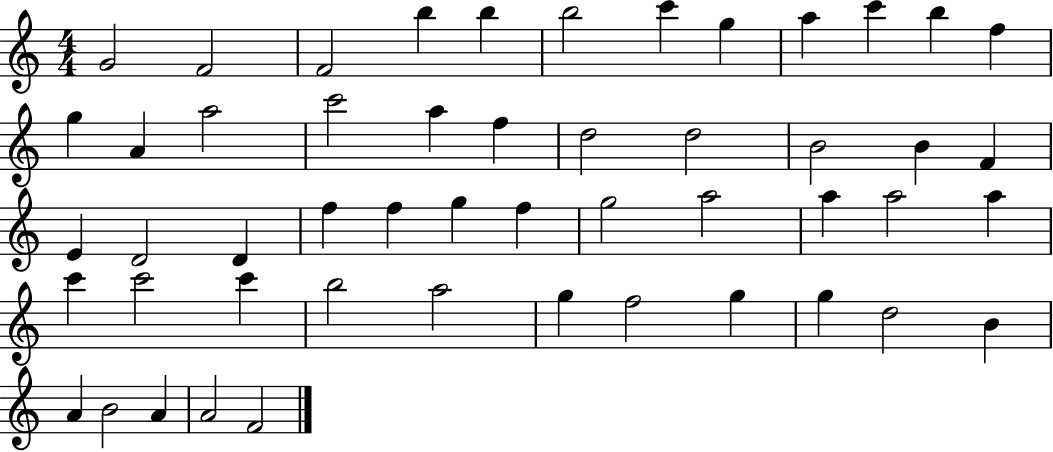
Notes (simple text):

G4/h F4/h F4/h B5/q B5/q B5/h C6/q G5/q A5/q C6/q B5/q F5/q G5/q A4/q A5/h C6/h A5/q F5/q D5/h D5/h B4/h B4/q F4/q E4/q D4/h D4/q F5/q F5/q G5/q F5/q G5/h A5/h A5/q A5/h A5/q C6/q C6/h C6/q B5/h A5/h G5/q F5/h G5/q G5/q D5/h B4/q A4/q B4/h A4/q A4/h F4/h